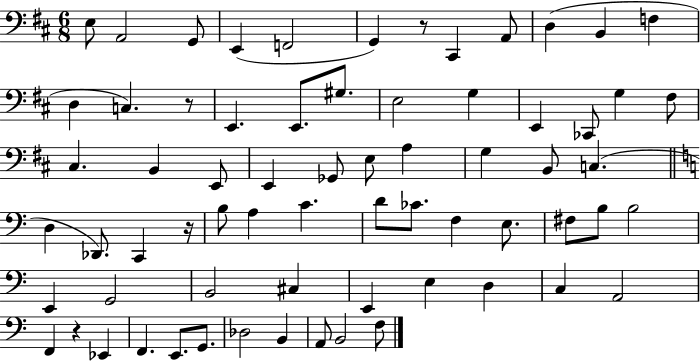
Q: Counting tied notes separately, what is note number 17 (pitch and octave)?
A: E3